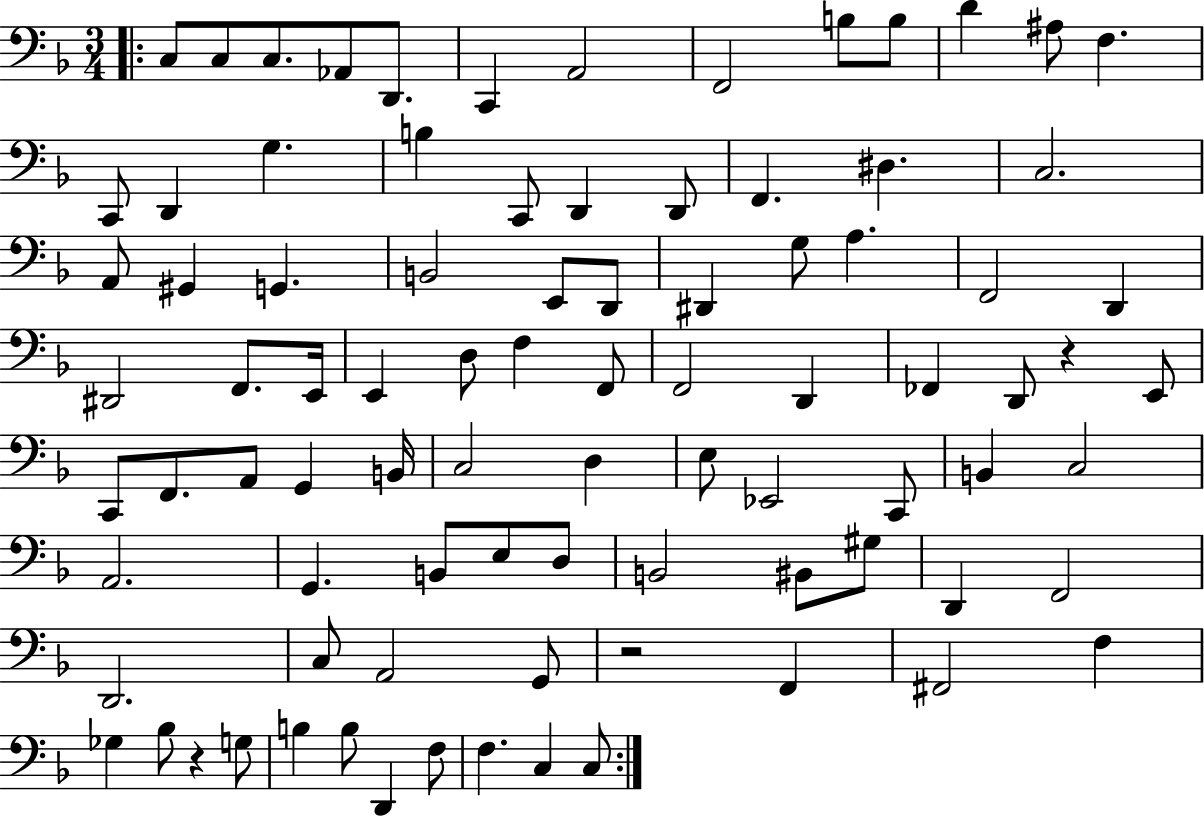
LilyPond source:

{
  \clef bass
  \numericTimeSignature
  \time 3/4
  \key f \major
  \repeat volta 2 { \bar ".|:" c8 c8 c8. aes,8 d,8. | c,4 a,2 | f,2 b8 b8 | d'4 ais8 f4. | \break c,8 d,4 g4. | b4 c,8 d,4 d,8 | f,4. dis4. | c2. | \break a,8 gis,4 g,4. | b,2 e,8 d,8 | dis,4 g8 a4. | f,2 d,4 | \break dis,2 f,8. e,16 | e,4 d8 f4 f,8 | f,2 d,4 | fes,4 d,8 r4 e,8 | \break c,8 f,8. a,8 g,4 b,16 | c2 d4 | e8 ees,2 c,8 | b,4 c2 | \break a,2. | g,4. b,8 e8 d8 | b,2 bis,8 gis8 | d,4 f,2 | \break d,2. | c8 a,2 g,8 | r2 f,4 | fis,2 f4 | \break ges4 bes8 r4 g8 | b4 b8 d,4 f8 | f4. c4 c8 | }
}